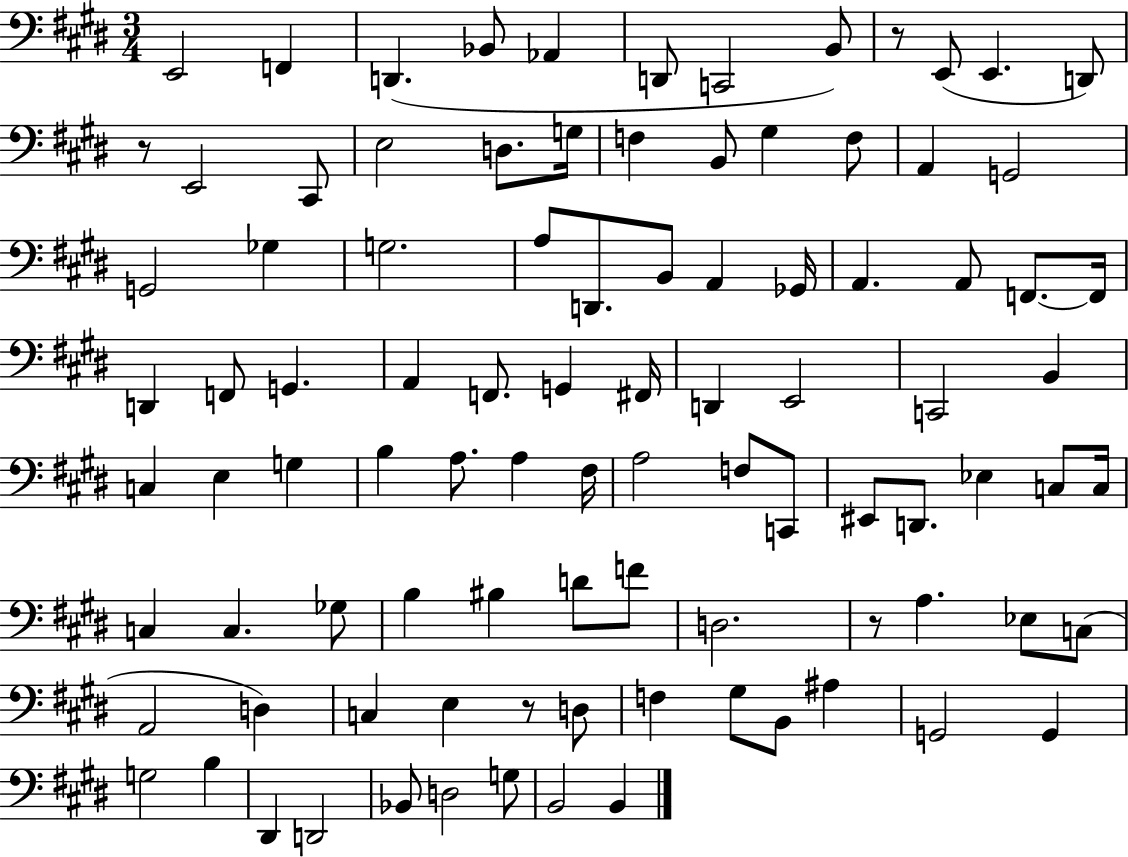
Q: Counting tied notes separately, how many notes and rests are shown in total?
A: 95